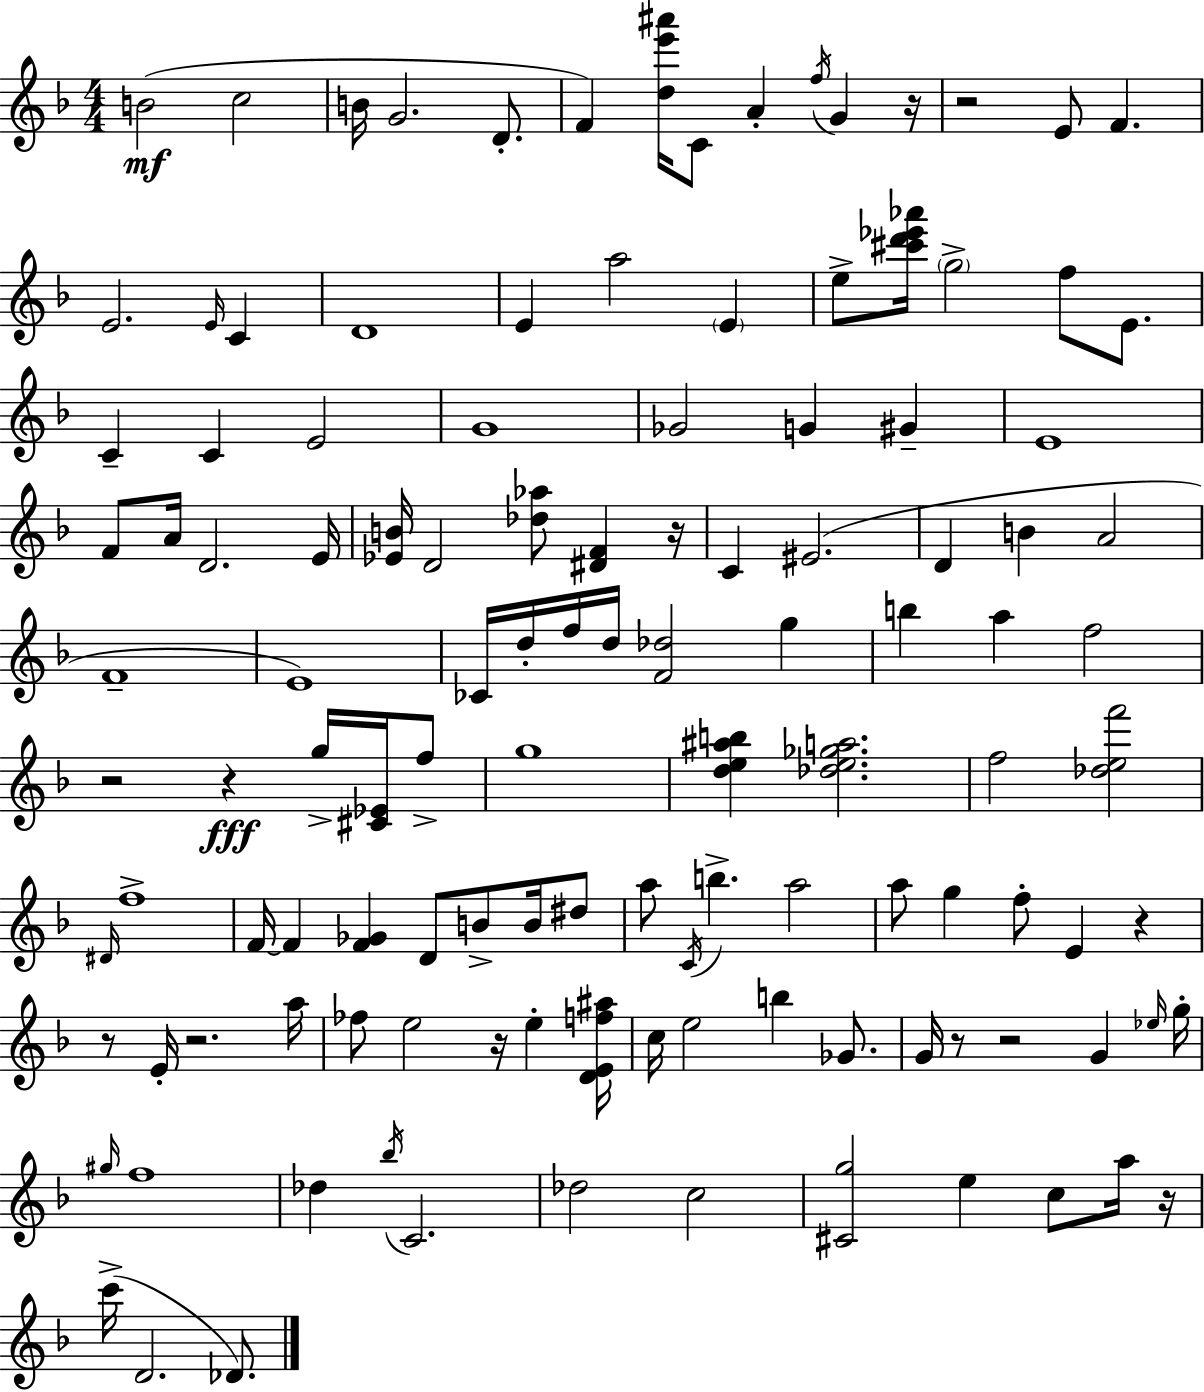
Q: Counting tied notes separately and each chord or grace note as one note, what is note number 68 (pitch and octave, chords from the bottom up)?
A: F4